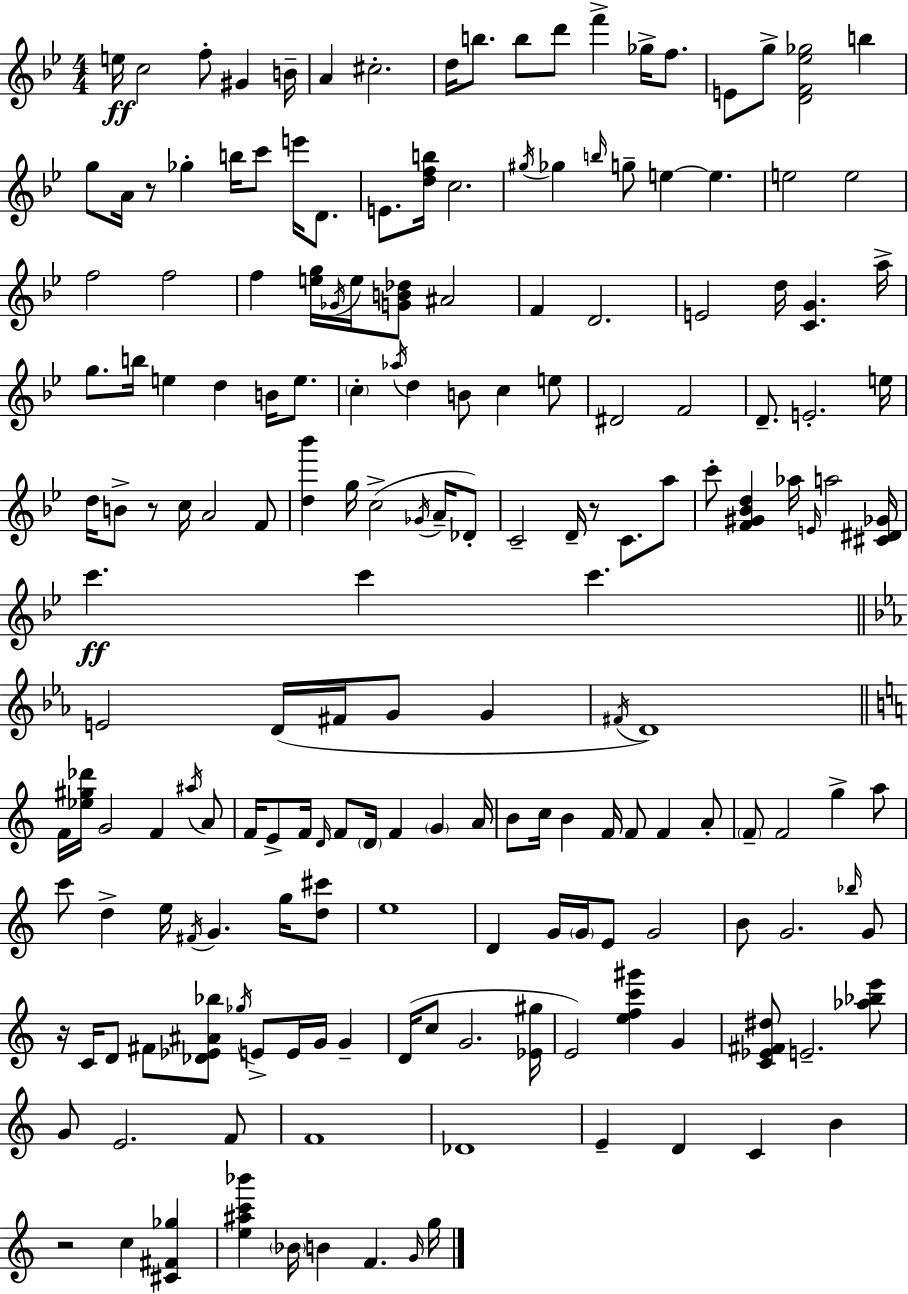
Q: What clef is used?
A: treble